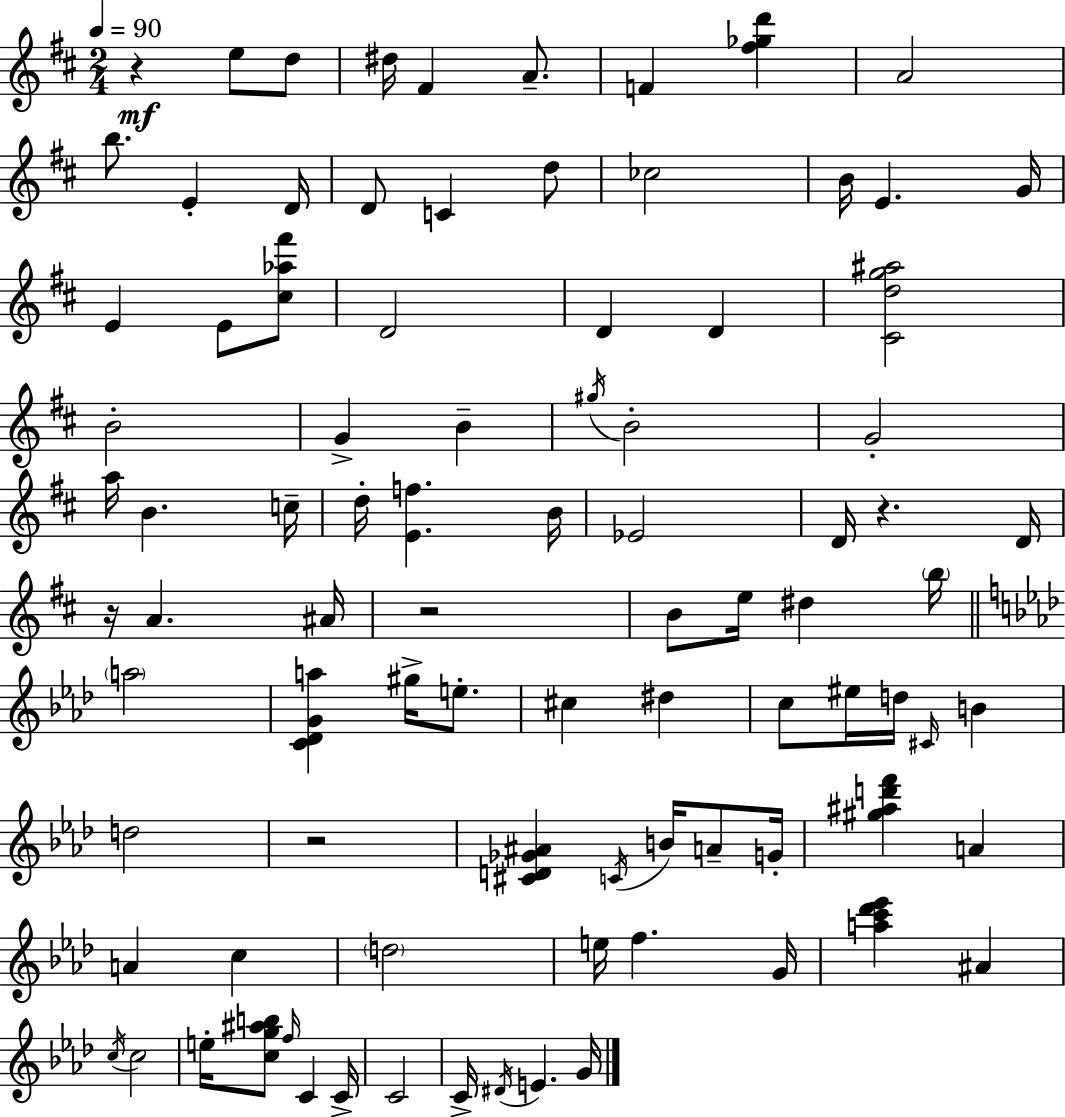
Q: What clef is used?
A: treble